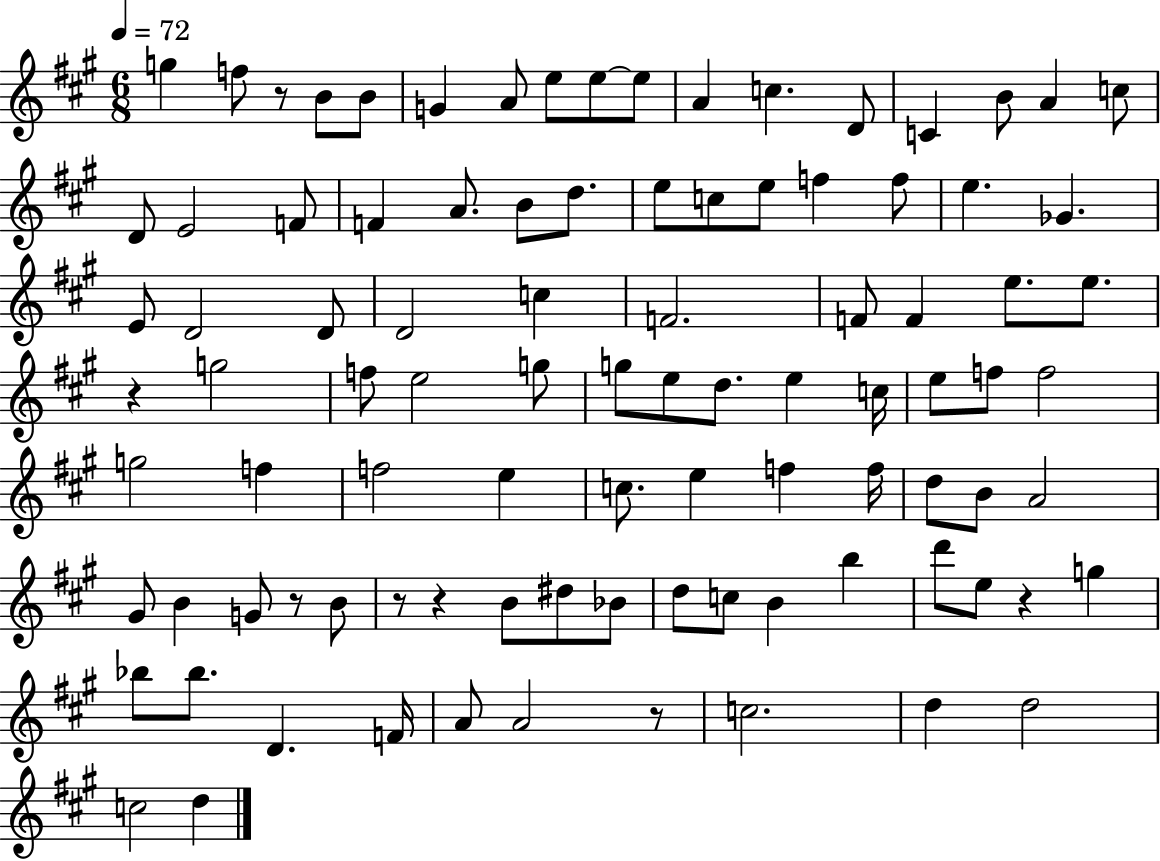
G5/q F5/e R/e B4/e B4/e G4/q A4/e E5/e E5/e E5/e A4/q C5/q. D4/e C4/q B4/e A4/q C5/e D4/e E4/h F4/e F4/q A4/e. B4/e D5/e. E5/e C5/e E5/e F5/q F5/e E5/q. Gb4/q. E4/e D4/h D4/e D4/h C5/q F4/h. F4/e F4/q E5/e. E5/e. R/q G5/h F5/e E5/h G5/e G5/e E5/e D5/e. E5/q C5/s E5/e F5/e F5/h G5/h F5/q F5/h E5/q C5/e. E5/q F5/q F5/s D5/e B4/e A4/h G#4/e B4/q G4/e R/e B4/e R/e R/q B4/e D#5/e Bb4/e D5/e C5/e B4/q B5/q D6/e E5/e R/q G5/q Bb5/e Bb5/e. D4/q. F4/s A4/e A4/h R/e C5/h. D5/q D5/h C5/h D5/q